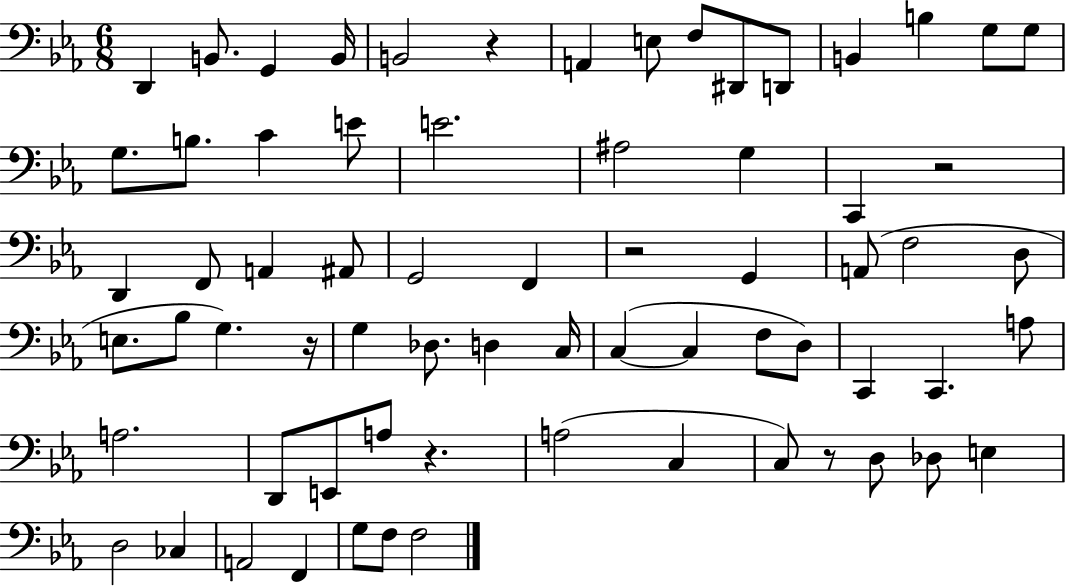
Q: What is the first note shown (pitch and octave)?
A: D2